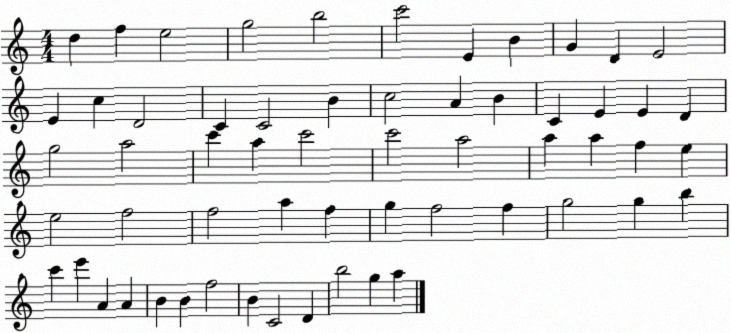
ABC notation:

X:1
T:
M:4/4
L:1/8
K:C
d2 f2 e4 | g4 b4 | c'4 E2 B2 | G2 D2 E4 |
E2 c2 D4 | C2 C4 B2 | c4 A2 B2 | C2 E2 E2 D2 |
g4 a4 | c'2 a2 c'4 | c'4 a4 | a2 a2 f2 e2 |
e4 f4 | f4 a2 f2 | g2 f4 f2 | g4 g2 b2 |
c'2 e'2 A2 A2 | B2 B2 f4 | B2 C4 D2 | b4 g2 a2 |]